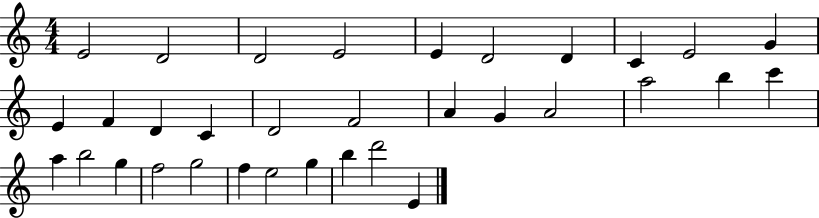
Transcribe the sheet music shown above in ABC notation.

X:1
T:
M:4/4
L:1/8
K:C
E4 D4 | D4 E4 | E2 D4 D2 | C2 E4 G2 |
E2 F2 D2 C2 | D4 F4 | A2 G2 A4 | a4 b2 c'2 |
a2 b4 g2 | f4 g4 | f2 e4 g2 | b2 d'4 E2 |]